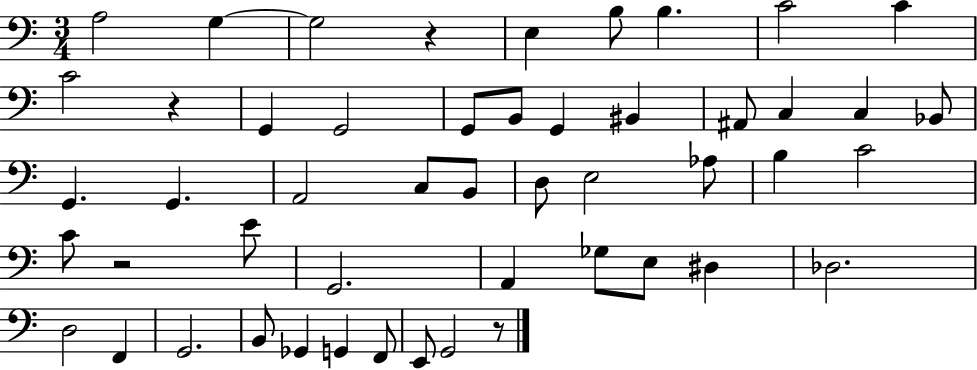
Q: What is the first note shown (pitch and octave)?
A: A3